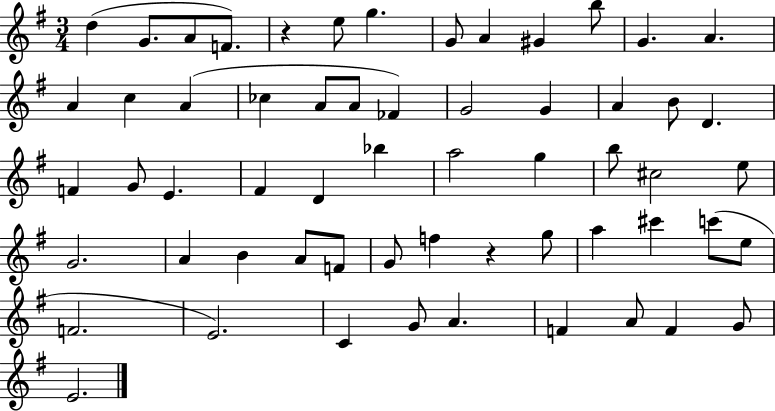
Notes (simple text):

D5/q G4/e. A4/e F4/e. R/q E5/e G5/q. G4/e A4/q G#4/q B5/e G4/q. A4/q. A4/q C5/q A4/q Cb5/q A4/e A4/e Fb4/q G4/h G4/q A4/q B4/e D4/q. F4/q G4/e E4/q. F#4/q D4/q Bb5/q A5/h G5/q B5/e C#5/h E5/e G4/h. A4/q B4/q A4/e F4/e G4/e F5/q R/q G5/e A5/q C#6/q C6/e E5/e F4/h. E4/h. C4/q G4/e A4/q. F4/q A4/e F4/q G4/e E4/h.